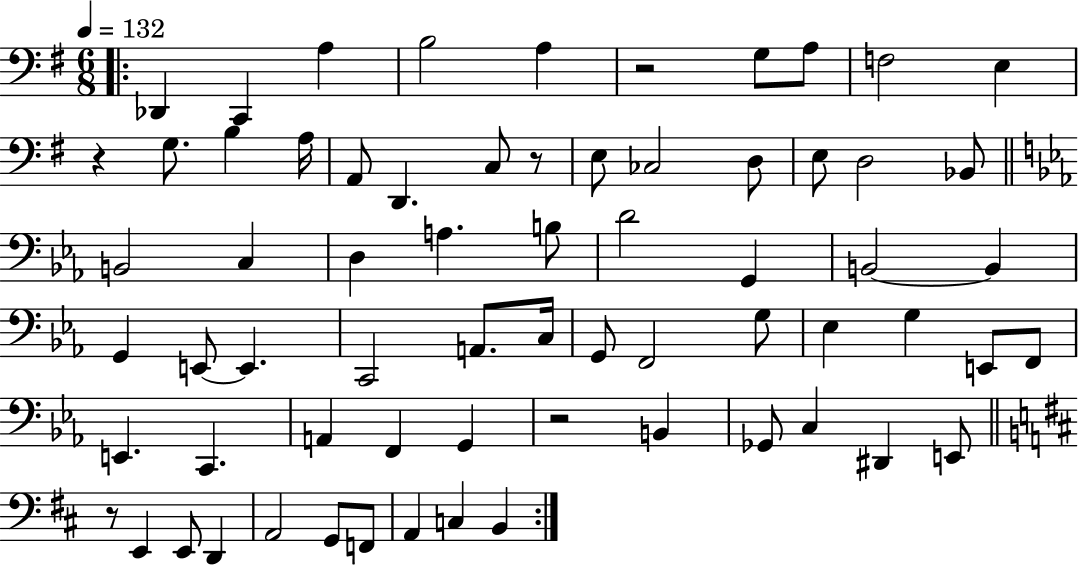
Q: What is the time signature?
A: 6/8